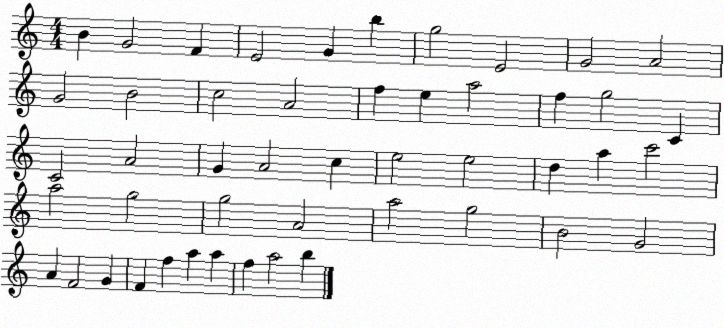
X:1
T:
M:4/4
L:1/8
K:C
B2 G4 F2 | E4 G2 b2 | g4 E4 | G4 A4 |
G4 B4 | c4 A4 | f2 e2 a4 | f2 g4 C2 |
C4 A4 | G2 A4 c2 | e4 e4 | d2 a2 c'4 |
a4 g4 | g4 A4 | a4 g4 | B4 G4 |
A2 F4 G2 | F2 f2 a2 a2 | f2 a4 b2 |]